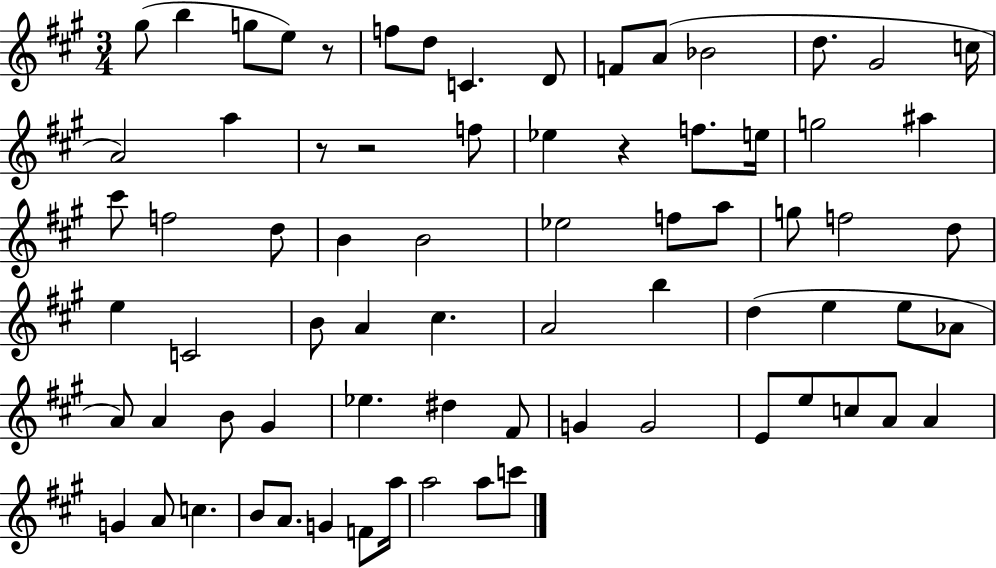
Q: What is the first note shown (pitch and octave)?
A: G#5